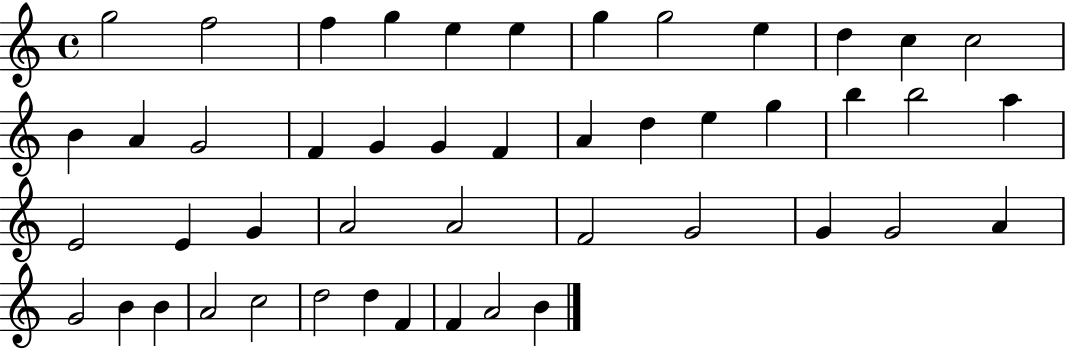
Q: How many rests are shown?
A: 0